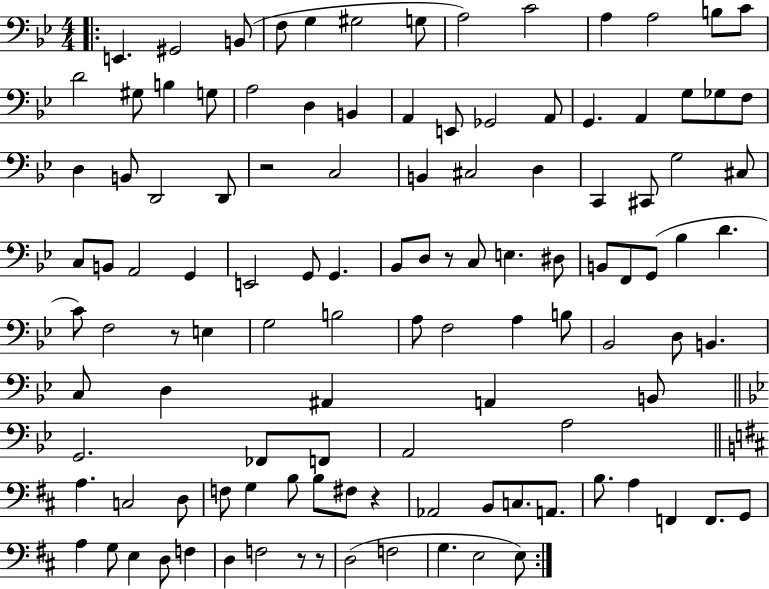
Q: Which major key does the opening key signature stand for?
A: Bb major